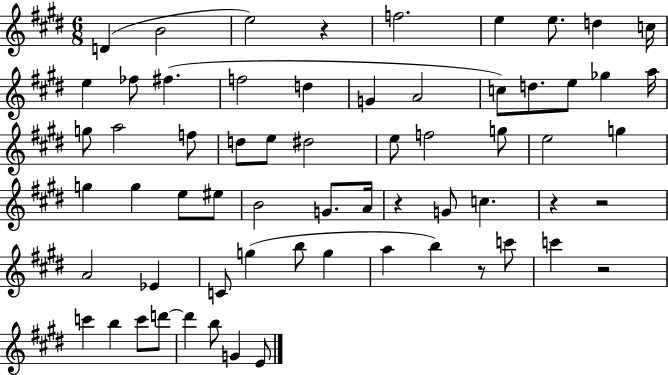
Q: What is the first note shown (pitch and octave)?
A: D4